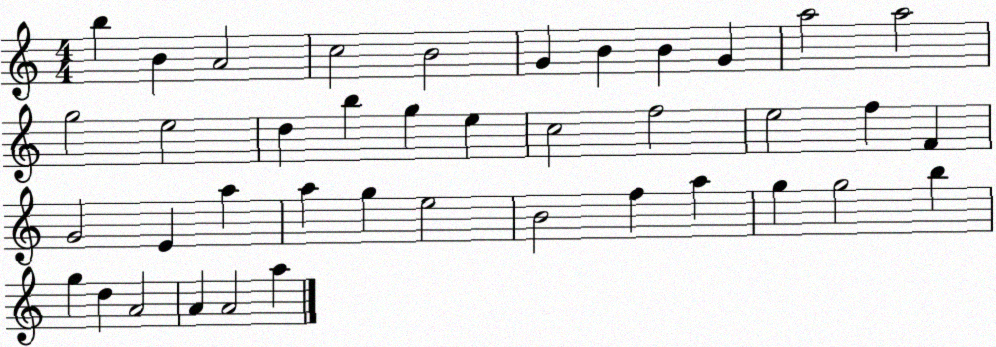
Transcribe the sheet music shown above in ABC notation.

X:1
T:
M:4/4
L:1/8
K:C
b2 B2 A4 | c4 B4 | G2 B2 B2 G2 | a4 a4 |
g4 e4 | d2 b2 g2 e2 | c4 f4 | e4 f2 F2 |
G4 E2 a2 | a2 g2 e4 | B4 f2 a2 | g2 g4 b2 |
g2 d2 A4 | A2 A4 a2 |]